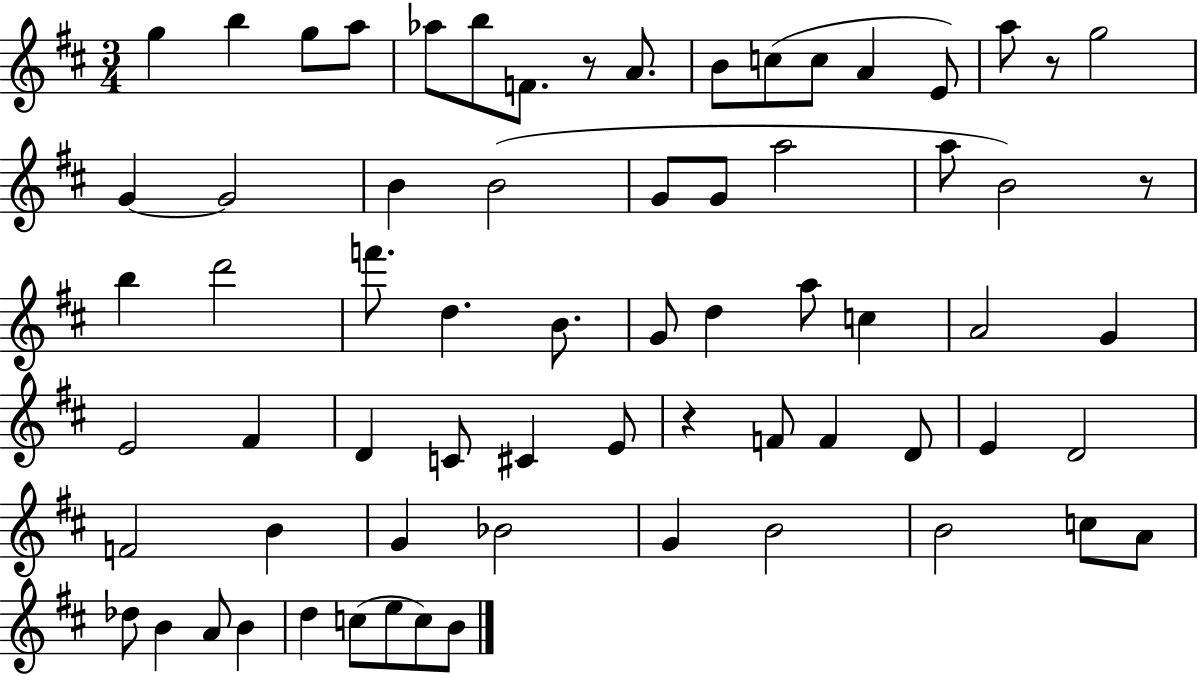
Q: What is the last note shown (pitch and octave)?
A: B4